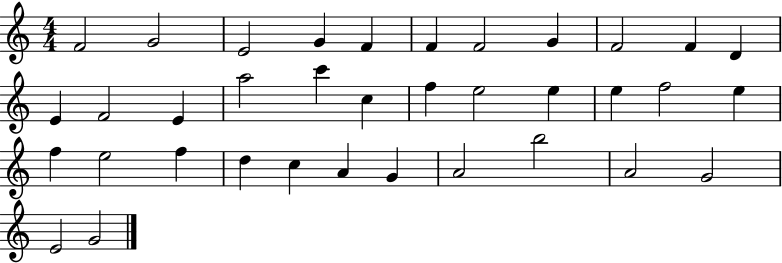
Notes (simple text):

F4/h G4/h E4/h G4/q F4/q F4/q F4/h G4/q F4/h F4/q D4/q E4/q F4/h E4/q A5/h C6/q C5/q F5/q E5/h E5/q E5/q F5/h E5/q F5/q E5/h F5/q D5/q C5/q A4/q G4/q A4/h B5/h A4/h G4/h E4/h G4/h